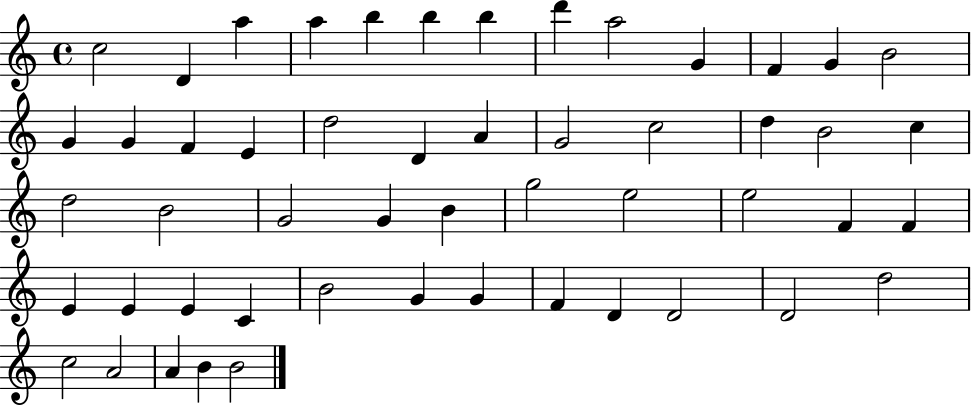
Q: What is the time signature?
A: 4/4